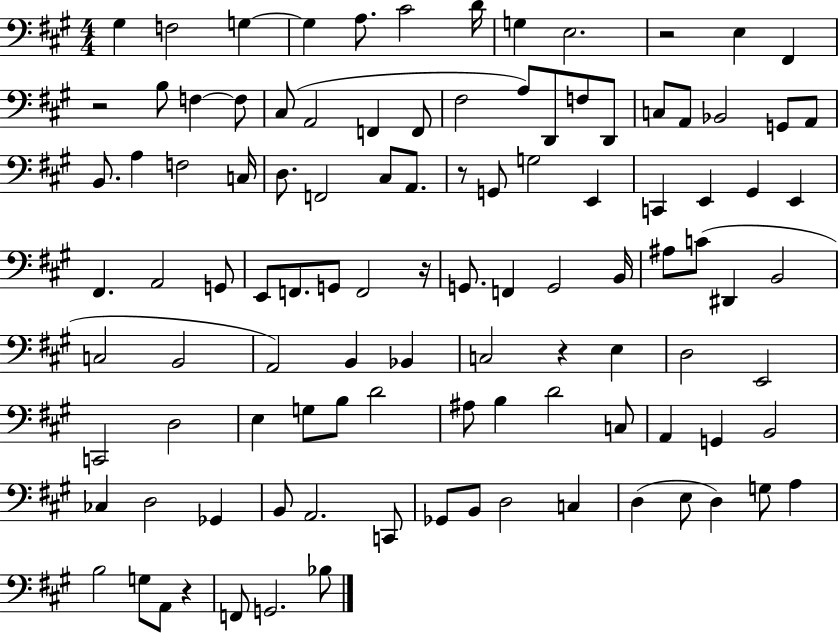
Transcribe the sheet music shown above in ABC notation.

X:1
T:
M:4/4
L:1/8
K:A clef=bass
G,2 =F,4 =G,2- | =G,2 A,3/2 C4 D/2 | =G,2 E,6 | z4 E,2 F,,2 |
z4 B, =F,2- =F, | (C, A,,4 =F,,2 =F,, | F,4 A,) D,, =F, D,, | =C, A,, _B,,4 =G,, A,, |
B,,3/2 A,2 =F,4 =C,/2 | D,3/2 =F,,4 C, A,,3/2 | z =G,, =G,4 E,,2 | =C,,2 E,,2 G,,2 E,,2 |
F,,3 A,,4 =G,, | E,, =F,,3/2 =G,, =F,,4 z/2 | =G,,3/2 =F,,2 =G,,4 B,,/2 | ^A, (=C ^D,,2 B,,4 |
=C,4 B,,4 | A,,4) B,,2 _B,,2 | =C,4 z2 E,2 | D,4 E,,4 |
=C,,4 D,4 | E,2 =G, B, D4 | ^A, B,2 D4 =C, | A,,2 =G,,2 B,,4 |
_C,2 D,4 _G,,2 | B,, A,,6 =C,, | _G,, B,, D,4 =C,2 | (D,2 E, D,2) =G, A,2 |
B,4 =G, A,, z2 | =F,, =G,,6 _B, |]